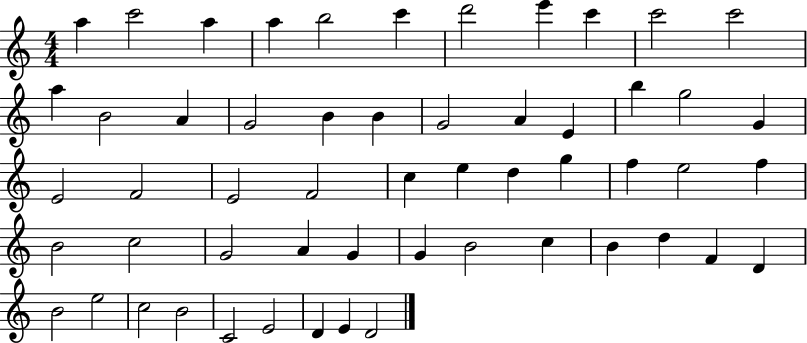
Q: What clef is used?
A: treble